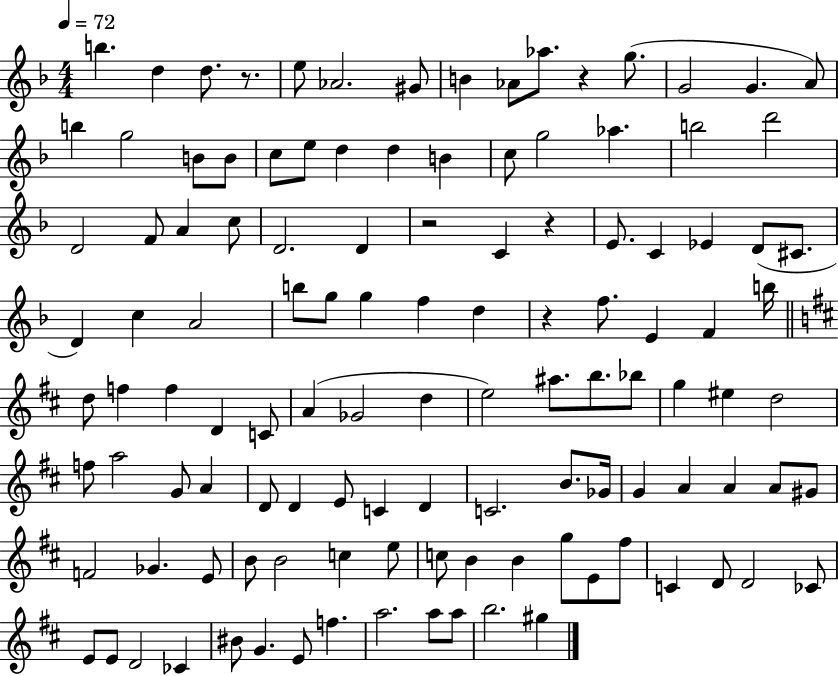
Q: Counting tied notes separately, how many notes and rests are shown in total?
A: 118